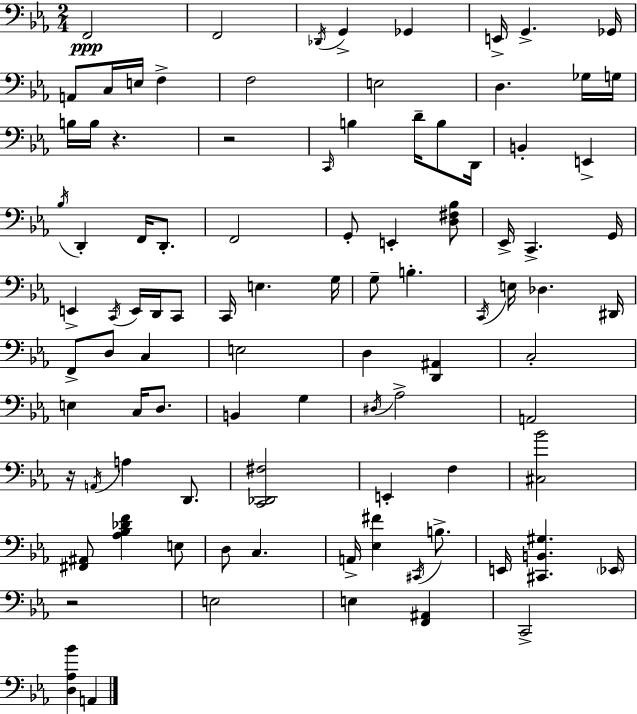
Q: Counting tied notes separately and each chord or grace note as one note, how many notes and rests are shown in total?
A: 95